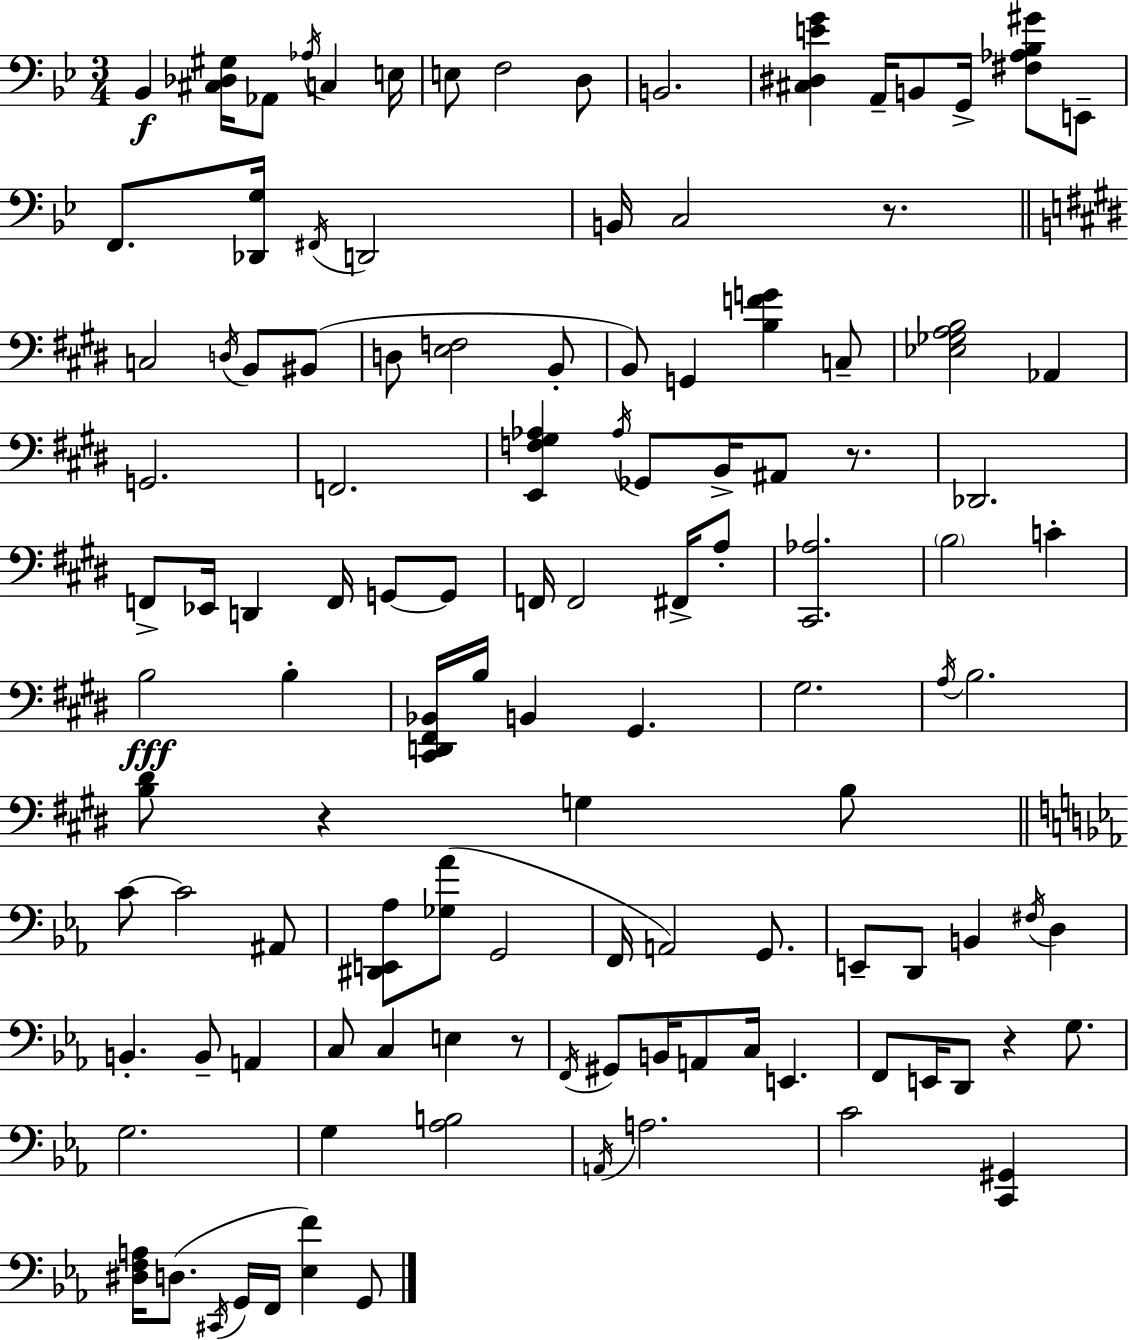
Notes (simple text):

Bb2/q [C#3,Db3,G#3]/s Ab2/e {Ab3/s} C3/q E3/s E3/e F3/h D3/e B2/h. [C#3,D#3,E4,G4]/q A2/s B2/e G2/s [F#3,Ab3,Bb3,G#4]/e E2/e F2/e. [Db2,G3]/s {F#2/s} D2/h B2/s C3/h R/e. C3/h {D3/s} B2/e B#2/e D3/e [E3,F3]/h B2/e B2/e G2/q [B3,F4,G4]/q C3/e [Eb3,Gb3,A3,B3]/h Ab2/q G2/h. F2/h. [E2,F3,G#3,Ab3]/q {Ab3/s} Gb2/e B2/s A#2/e R/e. Db2/h. F2/e Eb2/s D2/q F2/s G2/e G2/e F2/s F2/h F#2/s A3/e [C#2,Ab3]/h. B3/h C4/q B3/h B3/q [C#2,D2,F#2,Bb2]/s B3/s B2/q G#2/q. G#3/h. {A3/s} B3/h. [B3,D#4]/e R/q G3/q B3/e C4/e C4/h A#2/e [D#2,E2,Ab3]/e [Gb3,Ab4]/e G2/h F2/s A2/h G2/e. E2/e D2/e B2/q {F#3/s} D3/q B2/q. B2/e A2/q C3/e C3/q E3/q R/e {F2/s} G#2/e B2/s A2/e C3/s E2/q. F2/e E2/s D2/e R/q G3/e. G3/h. G3/q [Ab3,B3]/h {A2/s} A3/h. C4/h [C2,G#2]/q [D#3,F3,A3]/s D3/e. {C#2/s} G2/s F2/s [Eb3,F4]/q G2/e